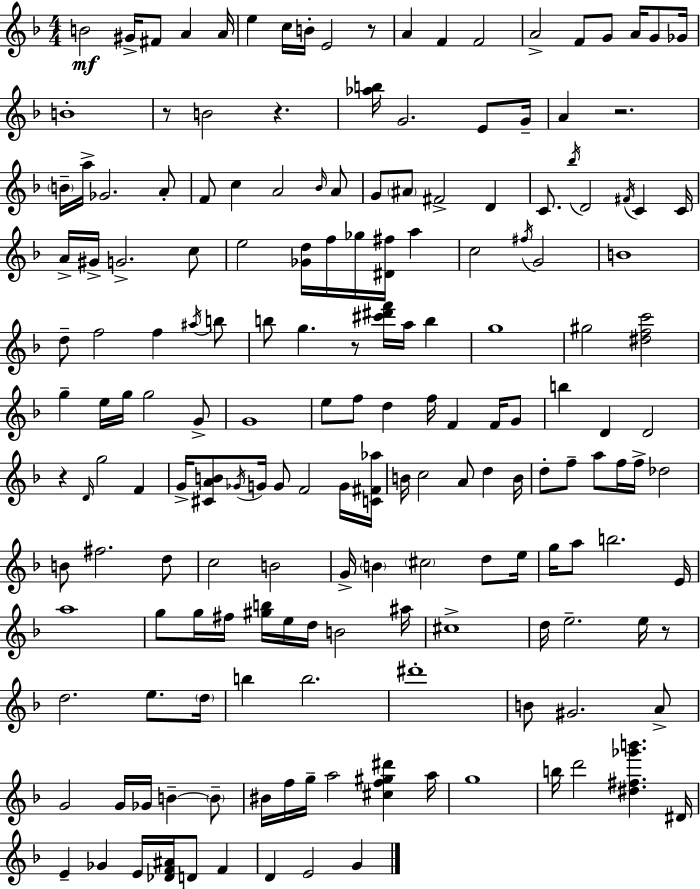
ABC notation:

X:1
T:
M:4/4
L:1/8
K:F
!mf!=B4 !accent!^G/2 ^F A2 A/2 | e2 c/2 .=B/2 E4 z | A2 F2 F4 | !accent!A4 F G A/2 G _G/2 |
.=B8 | z =B4 z3 | [_a=b]/2 G6 E !tenuto!G/2 | A2 z6 |
!tenuto!=B/2 !accent!a/2 _G6 .A | F c2 A4 {B/2} A | G ^A !accent!^F4 D2 | C3/2 {/b/2} D4 {/^F/2} C2 C/2 |
!accent!A/2 !accent!^G/2 !accent!=G6 c | e4 [_Gd]/2 f/2 _g/2 [^D^f]/2 a2 | c4 {/^f/2} G4 | =B8 |
!tenuto!d f4 f2 {/^a/2} =b | =b g3 z [^c'^d'f']/2 a/2 =b2 | g8 | ^g4 [^dfc']4 |
!tenuto!g2 e/2 g/2 g4 !accent!G | G8 | e f d2 f/2 F2 F/2 G | =b2 D2 D4 |
z2 {D/2} g4 F2 | !accent!G/2 [^CA=B] {/_G/2} =G/2 =G F4 =G/2 [=C^F_a]/2 | =B/2 c4 A d2 =B/2 | .d !tenuto!f a f/2 !accent!f/2 _d4 |
=B ^f6 d | c4 =B4 | !accent!G/2 =B2 ^c4 d e/2 | g/2 a =b6 E/2 |
a8 | g g/2 ^f/2 [^g=b]/2 e/2 d/2 =B4 ^a/2 | !accent!^c8 | d/2 !tenuto!e6 e/2 z |
d6 e3/2 d/2 | =b2 =b6 | .^d'8 | =B ^G6 !accent!A |
G4 G/2 _G/2 !tenuto!=B2- !tenuto!=B | ^B/2 f/2 !tenuto!g/2 a4 [^cf^g^d']2 a/2 | g8 | =b/2 d'4 [^d^f_g'=b']3 ^D/2 |
!tenuto!E2 _G2 E/2 [_DF^A]/2 =D F2 | D2 E4 G2 |]